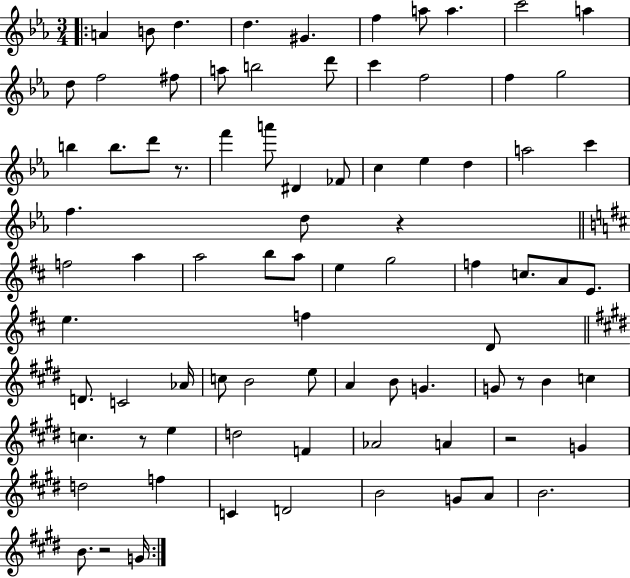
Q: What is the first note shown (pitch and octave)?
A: A4